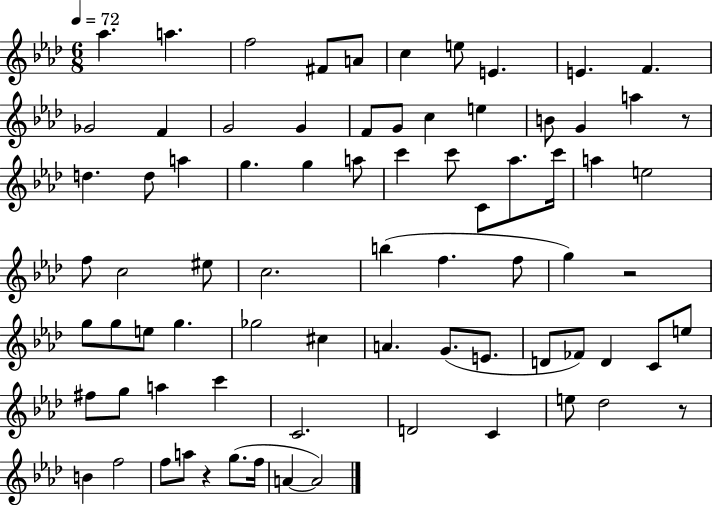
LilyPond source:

{
  \clef treble
  \numericTimeSignature
  \time 6/8
  \key aes \major
  \tempo 4 = 72
  aes''4. a''4. | f''2 fis'8 a'8 | c''4 e''8 e'4. | e'4. f'4. | \break ges'2 f'4 | g'2 g'4 | f'8 g'8 c''4 e''4 | b'8 g'4 a''4 r8 | \break d''4. d''8 a''4 | g''4. g''4 a''8 | c'''4 c'''8 c'8 aes''8. c'''16 | a''4 e''2 | \break f''8 c''2 eis''8 | c''2. | b''4( f''4. f''8 | g''4) r2 | \break g''8 g''8 e''8 g''4. | ges''2 cis''4 | a'4. g'8.( e'8. | d'8 fes'8) d'4 c'8 e''8 | \break fis''8 g''8 a''4 c'''4 | c'2. | d'2 c'4 | e''8 des''2 r8 | \break b'4 f''2 | f''8 a''8 r4 g''8.( f''16 | a'4~ a'2) | \bar "|."
}